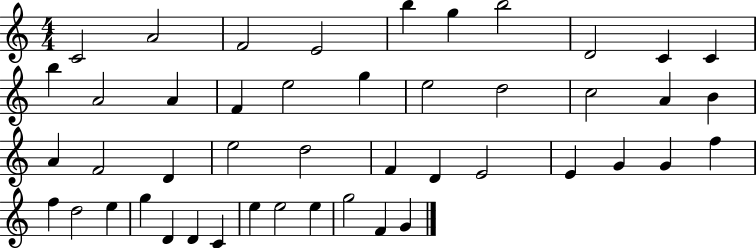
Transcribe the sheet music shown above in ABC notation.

X:1
T:
M:4/4
L:1/8
K:C
C4 A4 | F4 E4 | b2 g2 b4 | D4 C2 C2 |
b2 A4 A2 | F2 e4 g2 | e4 d4 | c4 A2 B2 |
A2 F4 D2 | e4 d4 | F2 D2 E4 | E2 G2 G2 f2 |
f2 d4 e2 | g2 D2 D2 C2 | e2 e4 e2 | g4 F2 G2 |]